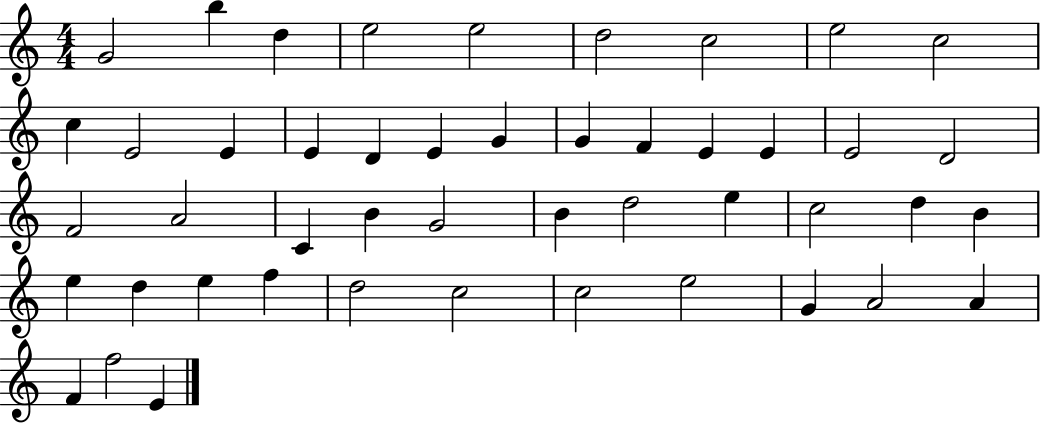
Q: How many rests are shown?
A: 0